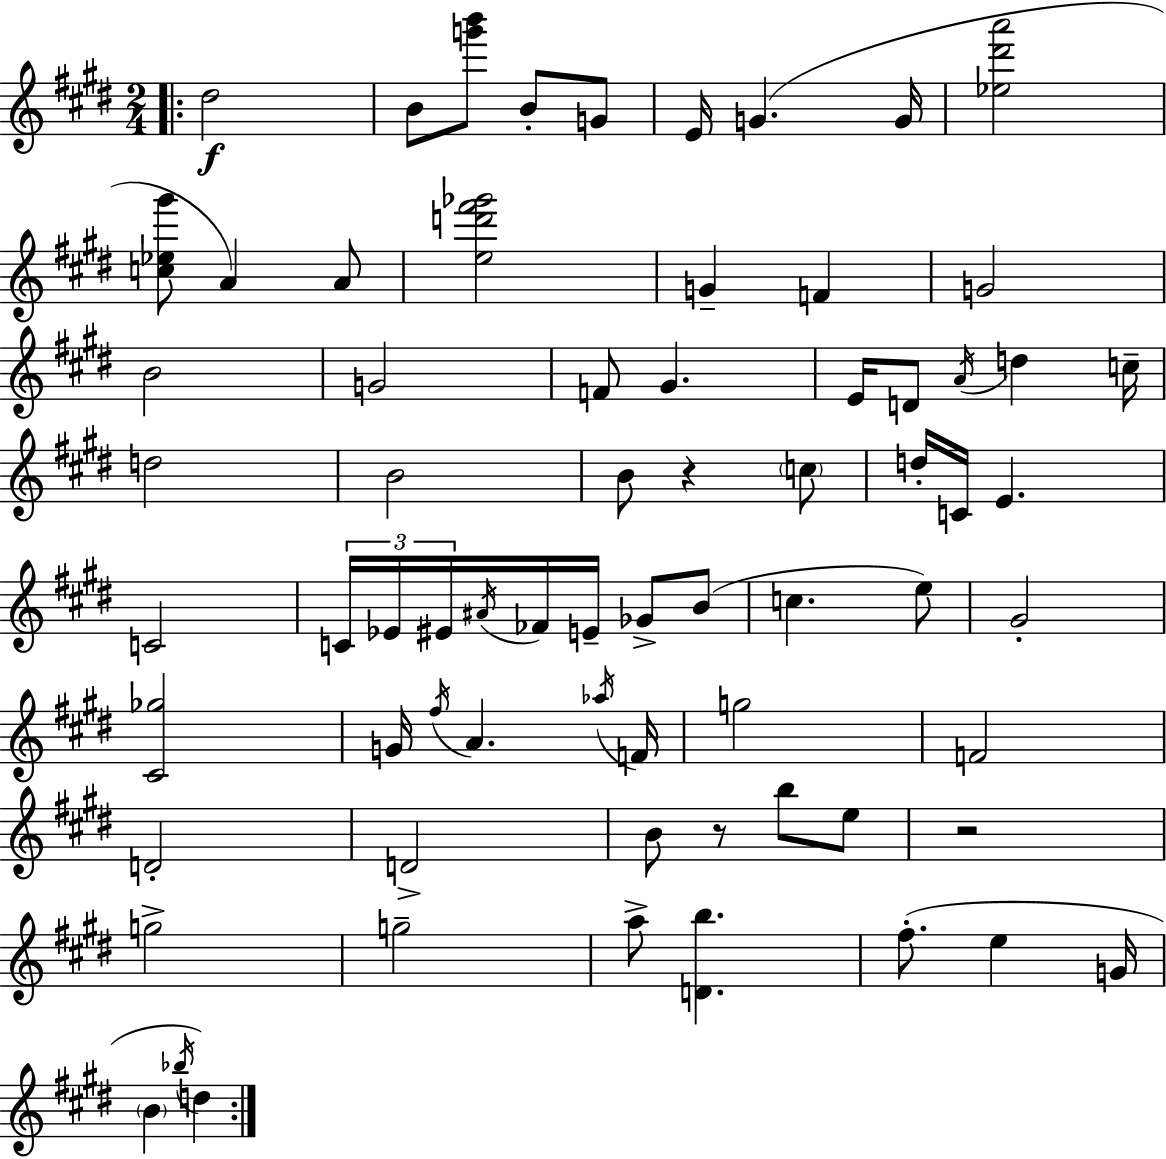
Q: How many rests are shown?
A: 3